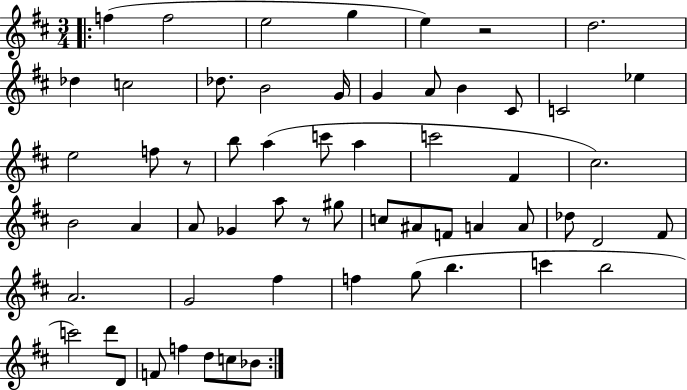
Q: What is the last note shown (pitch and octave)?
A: Bb4